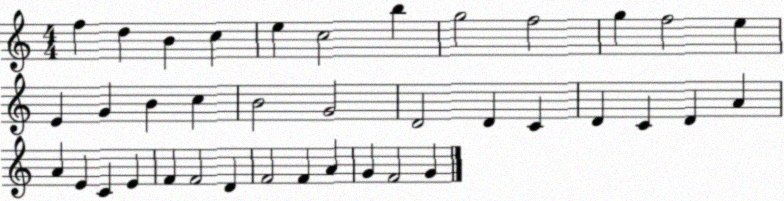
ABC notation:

X:1
T:
M:4/4
L:1/8
K:C
f2 d2 B2 c2 | e2 c4 b2 | g4 f4 | g2 f4 e2 |
E2 G2 B2 c2 | B4 G4 | D4 D2 C2 | D2 C2 D2 A2 |
A2 E2 C2 E2 | F2 F4 D2 | F4 F2 A2 | G2 F4 G2 |]